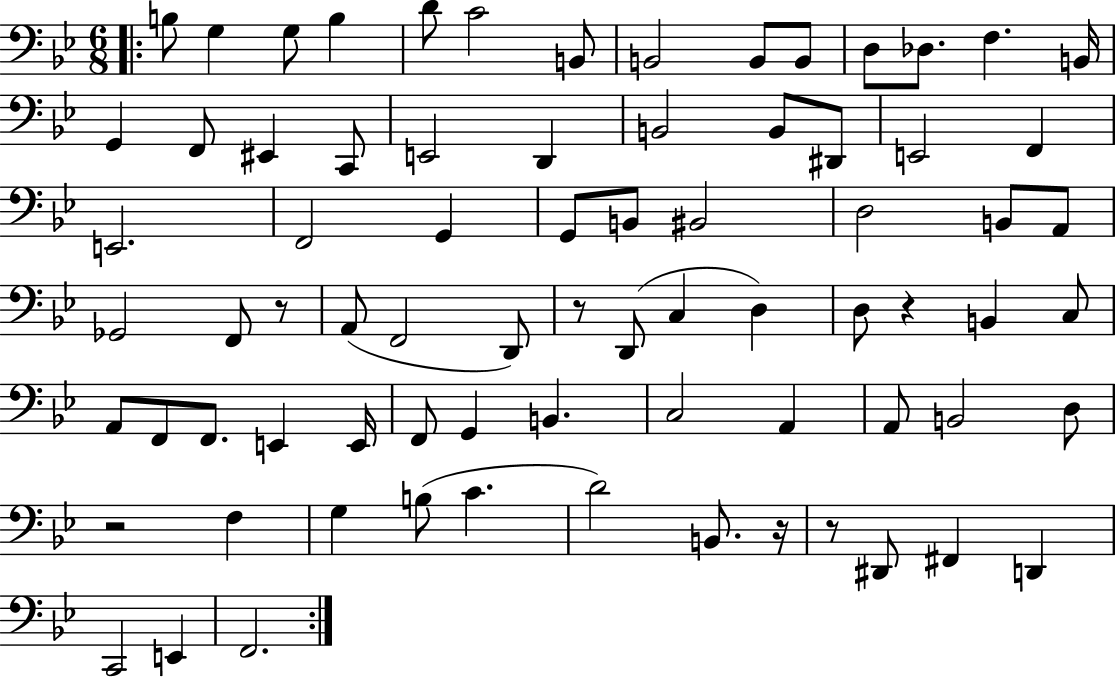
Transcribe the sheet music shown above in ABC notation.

X:1
T:
M:6/8
L:1/8
K:Bb clef=bass
|: =B, G,2 G, =B,2 | D C4 =B,, | =B,,4 =B,, =B,, | D, _D,3/2 F,3 =B,,/2 |
G,,2 F,, ^E,,2 C,, | =E,,4 D,,2 | =B,,4 =B,, ^D,, | =E,,4 F,,2 |
=E,,6 | F,,4 G,,2 | G,, =B,, ^B,,4 | D,4 =B,, A,, |
_G,,4 F,, z | (A,, F,,4 D,,) | z (D,, C,2 D,2) | D, z2 =B,,2 C, |
A,, F,, F,,3/2 =E,,2 =E,,/2 | F,, G,,2 =B,,3 | C,4 A,,2 | A,, =B,,4 D, |
z4 F,2 | G,2 (=B, C3 | D4) =B,,3/2 z/2 | z ^D,, ^F,,2 =D,,2 |
C,,4 =E,,2 | F,,6 :|